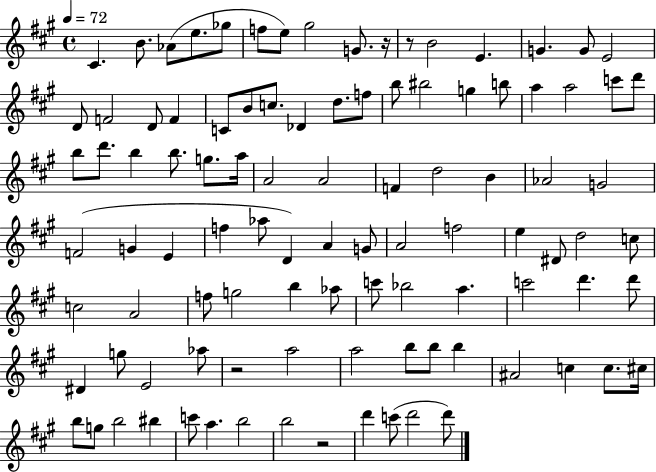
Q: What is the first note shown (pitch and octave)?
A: C#4